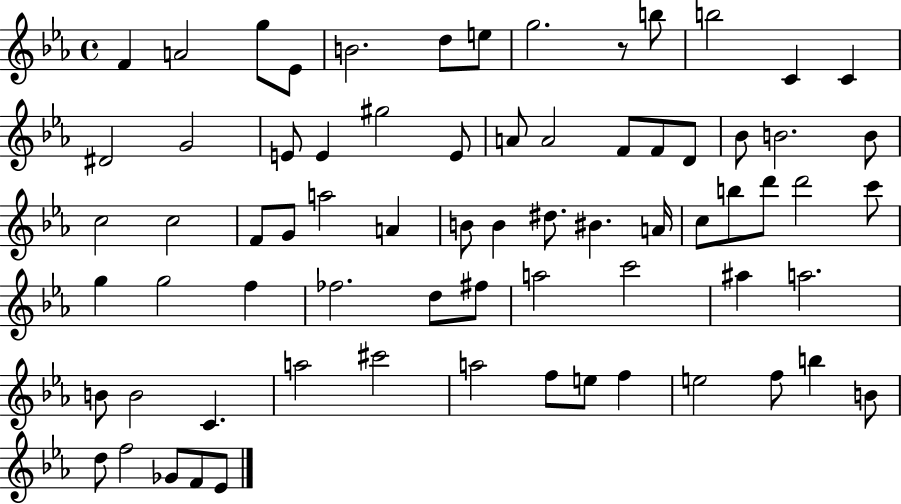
F4/q A4/h G5/e Eb4/e B4/h. D5/e E5/e G5/h. R/e B5/e B5/h C4/q C4/q D#4/h G4/h E4/e E4/q G#5/h E4/e A4/e A4/h F4/e F4/e D4/e Bb4/e B4/h. B4/e C5/h C5/h F4/e G4/e A5/h A4/q B4/e B4/q D#5/e. B#4/q. A4/s C5/e B5/e D6/e D6/h C6/e G5/q G5/h F5/q Fb5/h. D5/e F#5/e A5/h C6/h A#5/q A5/h. B4/e B4/h C4/q. A5/h C#6/h A5/h F5/e E5/e F5/q E5/h F5/e B5/q B4/e D5/e F5/h Gb4/e F4/e Eb4/e